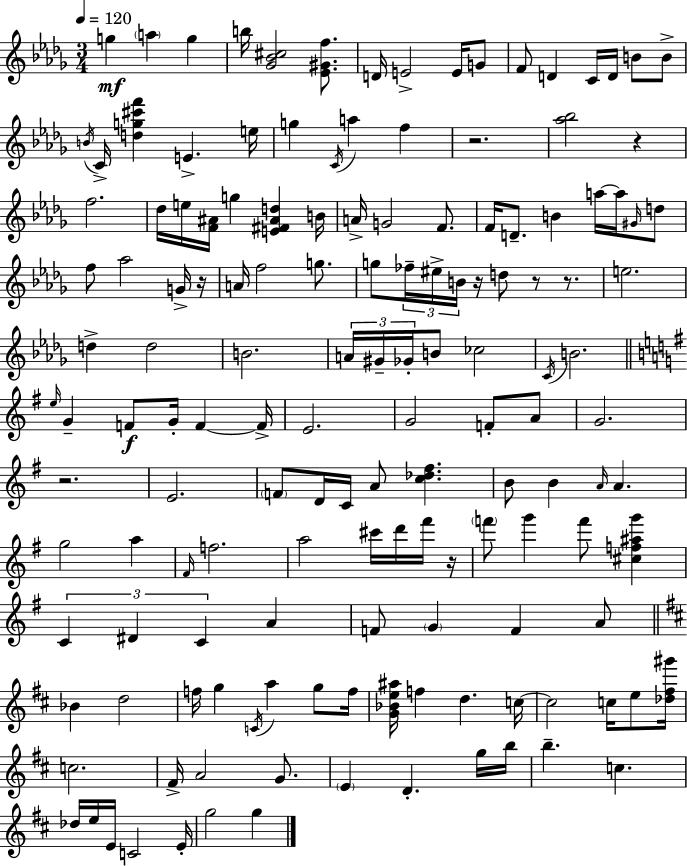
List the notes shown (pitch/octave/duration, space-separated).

G5/q A5/q G5/q B5/s [Gb4,Bb4,C#5]/h [Eb4,G#4,F5]/e. D4/s E4/h E4/s G4/e F4/e D4/q C4/s D4/s B4/e B4/e {B4/s} C4/s [D5,G5,C#6,F6]/q E4/q. E5/s G5/q {C4/s} A5/q F5/q R/h. [Ab5,Bb5]/h R/q F5/h. Db5/s E5/s [F4,A#4]/s G5/q [E4,F#4,A#4,D5]/q B4/s A4/s G4/h F4/e. F4/s D4/e. B4/q A5/s A5/s {G#4/s} D5/e F5/e Ab5/h G4/s R/s A4/s F5/h G5/e. G5/e 3(Fb5/s E#5/s B4/s) R/s D5/e R/e R/e. E5/h. D5/q D5/h B4/h. 3(A4/s G#4/s Gb4/s) B4/e Cb5/h {C4/s} B4/h. {E5/s} G4/q F4/e G4/s F4/q F4/s E4/h. G4/h F4/e A4/e G4/h. R/h. E4/h. F4/e D4/s C4/s A4/e [C5,Db5,F#5]/q. B4/e B4/q {A4/s} A4/q. G5/h A5/q {F#4/s} F5/h. A5/h C#6/s D6/s F#6/s R/s F6/e G6/q F6/e [C#5,F5,A#5,G6]/q 3(C4/q D#4/q C4/q) A4/q F4/e G4/q F4/q A4/e Bb4/q D5/h F5/s G5/q {C4/s} A5/q G5/e F5/s [G4,Bb4,E5,A#5]/s F5/q D5/q. C5/s C5/h C5/s E5/e [Db5,F#5,G#6]/s C5/h. F#4/s A4/h G4/e. E4/q D4/q. G5/s B5/s B5/q. C5/q. Db5/s E5/s E4/s C4/h E4/s G5/h G5/q